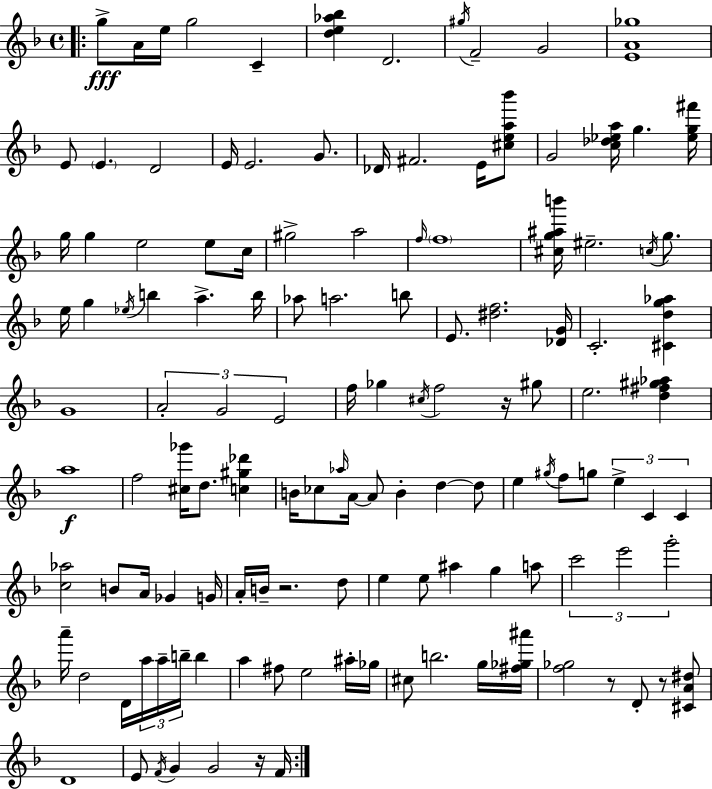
G5/e A4/s E5/s G5/h C4/q [D5,E5,Ab5,Bb5]/q D4/h. {G#5/s} F4/h G4/h [E4,A4,Gb5]/w E4/e E4/q. D4/h E4/s E4/h. G4/e. Db4/s F#4/h. E4/s [C#5,E5,A5,Bb6]/e G4/h [C5,Db5,Eb5,A5]/s G5/q. [Eb5,G5,F#6]/s G5/s G5/q E5/h E5/e C5/s G#5/h A5/h {F5/s} F5/w [C#5,G5,A#5,B6]/s E#5/h. {C5/s} G5/e. E5/s G5/q {Eb5/s} B5/q A5/q. B5/s Ab5/e A5/h. B5/e E4/e. [D#5,F5]/h. [Db4,G4]/s C4/h. [C#4,D5,G5,Ab5]/q G4/w 3(A4/h G4/h E4/h) F5/s Gb5/q {C#5/s} F5/h R/s G#5/e E5/h. [D5,F#5,G#5,Ab5]/q A5/w F5/h [C#5,Gb6]/s D5/e. [C5,G#5,Db6]/q B4/s Cb5/e {Ab5/s} A4/s A4/e B4/q D5/q D5/e E5/q {G#5/s} F5/e G5/e 3(E5/q C4/q C4/q) [C5,Ab5]/h B4/e A4/s Gb4/q G4/s A4/s B4/s R/h. D5/e E5/q E5/e A#5/q G5/q A5/e 3(C6/h E6/h G6/h) A6/s D5/h D4/s 3(A5/s A5/s B5/s) B5/q A5/q F#5/e E5/h A#5/s Gb5/s C#5/e B5/h. G5/s [F#5,Gb5,A#6]/s [F5,Gb5]/h R/e D4/e R/e [C#4,A4,D#5]/e D4/w E4/e {F4/s} G4/q G4/h R/s F4/s